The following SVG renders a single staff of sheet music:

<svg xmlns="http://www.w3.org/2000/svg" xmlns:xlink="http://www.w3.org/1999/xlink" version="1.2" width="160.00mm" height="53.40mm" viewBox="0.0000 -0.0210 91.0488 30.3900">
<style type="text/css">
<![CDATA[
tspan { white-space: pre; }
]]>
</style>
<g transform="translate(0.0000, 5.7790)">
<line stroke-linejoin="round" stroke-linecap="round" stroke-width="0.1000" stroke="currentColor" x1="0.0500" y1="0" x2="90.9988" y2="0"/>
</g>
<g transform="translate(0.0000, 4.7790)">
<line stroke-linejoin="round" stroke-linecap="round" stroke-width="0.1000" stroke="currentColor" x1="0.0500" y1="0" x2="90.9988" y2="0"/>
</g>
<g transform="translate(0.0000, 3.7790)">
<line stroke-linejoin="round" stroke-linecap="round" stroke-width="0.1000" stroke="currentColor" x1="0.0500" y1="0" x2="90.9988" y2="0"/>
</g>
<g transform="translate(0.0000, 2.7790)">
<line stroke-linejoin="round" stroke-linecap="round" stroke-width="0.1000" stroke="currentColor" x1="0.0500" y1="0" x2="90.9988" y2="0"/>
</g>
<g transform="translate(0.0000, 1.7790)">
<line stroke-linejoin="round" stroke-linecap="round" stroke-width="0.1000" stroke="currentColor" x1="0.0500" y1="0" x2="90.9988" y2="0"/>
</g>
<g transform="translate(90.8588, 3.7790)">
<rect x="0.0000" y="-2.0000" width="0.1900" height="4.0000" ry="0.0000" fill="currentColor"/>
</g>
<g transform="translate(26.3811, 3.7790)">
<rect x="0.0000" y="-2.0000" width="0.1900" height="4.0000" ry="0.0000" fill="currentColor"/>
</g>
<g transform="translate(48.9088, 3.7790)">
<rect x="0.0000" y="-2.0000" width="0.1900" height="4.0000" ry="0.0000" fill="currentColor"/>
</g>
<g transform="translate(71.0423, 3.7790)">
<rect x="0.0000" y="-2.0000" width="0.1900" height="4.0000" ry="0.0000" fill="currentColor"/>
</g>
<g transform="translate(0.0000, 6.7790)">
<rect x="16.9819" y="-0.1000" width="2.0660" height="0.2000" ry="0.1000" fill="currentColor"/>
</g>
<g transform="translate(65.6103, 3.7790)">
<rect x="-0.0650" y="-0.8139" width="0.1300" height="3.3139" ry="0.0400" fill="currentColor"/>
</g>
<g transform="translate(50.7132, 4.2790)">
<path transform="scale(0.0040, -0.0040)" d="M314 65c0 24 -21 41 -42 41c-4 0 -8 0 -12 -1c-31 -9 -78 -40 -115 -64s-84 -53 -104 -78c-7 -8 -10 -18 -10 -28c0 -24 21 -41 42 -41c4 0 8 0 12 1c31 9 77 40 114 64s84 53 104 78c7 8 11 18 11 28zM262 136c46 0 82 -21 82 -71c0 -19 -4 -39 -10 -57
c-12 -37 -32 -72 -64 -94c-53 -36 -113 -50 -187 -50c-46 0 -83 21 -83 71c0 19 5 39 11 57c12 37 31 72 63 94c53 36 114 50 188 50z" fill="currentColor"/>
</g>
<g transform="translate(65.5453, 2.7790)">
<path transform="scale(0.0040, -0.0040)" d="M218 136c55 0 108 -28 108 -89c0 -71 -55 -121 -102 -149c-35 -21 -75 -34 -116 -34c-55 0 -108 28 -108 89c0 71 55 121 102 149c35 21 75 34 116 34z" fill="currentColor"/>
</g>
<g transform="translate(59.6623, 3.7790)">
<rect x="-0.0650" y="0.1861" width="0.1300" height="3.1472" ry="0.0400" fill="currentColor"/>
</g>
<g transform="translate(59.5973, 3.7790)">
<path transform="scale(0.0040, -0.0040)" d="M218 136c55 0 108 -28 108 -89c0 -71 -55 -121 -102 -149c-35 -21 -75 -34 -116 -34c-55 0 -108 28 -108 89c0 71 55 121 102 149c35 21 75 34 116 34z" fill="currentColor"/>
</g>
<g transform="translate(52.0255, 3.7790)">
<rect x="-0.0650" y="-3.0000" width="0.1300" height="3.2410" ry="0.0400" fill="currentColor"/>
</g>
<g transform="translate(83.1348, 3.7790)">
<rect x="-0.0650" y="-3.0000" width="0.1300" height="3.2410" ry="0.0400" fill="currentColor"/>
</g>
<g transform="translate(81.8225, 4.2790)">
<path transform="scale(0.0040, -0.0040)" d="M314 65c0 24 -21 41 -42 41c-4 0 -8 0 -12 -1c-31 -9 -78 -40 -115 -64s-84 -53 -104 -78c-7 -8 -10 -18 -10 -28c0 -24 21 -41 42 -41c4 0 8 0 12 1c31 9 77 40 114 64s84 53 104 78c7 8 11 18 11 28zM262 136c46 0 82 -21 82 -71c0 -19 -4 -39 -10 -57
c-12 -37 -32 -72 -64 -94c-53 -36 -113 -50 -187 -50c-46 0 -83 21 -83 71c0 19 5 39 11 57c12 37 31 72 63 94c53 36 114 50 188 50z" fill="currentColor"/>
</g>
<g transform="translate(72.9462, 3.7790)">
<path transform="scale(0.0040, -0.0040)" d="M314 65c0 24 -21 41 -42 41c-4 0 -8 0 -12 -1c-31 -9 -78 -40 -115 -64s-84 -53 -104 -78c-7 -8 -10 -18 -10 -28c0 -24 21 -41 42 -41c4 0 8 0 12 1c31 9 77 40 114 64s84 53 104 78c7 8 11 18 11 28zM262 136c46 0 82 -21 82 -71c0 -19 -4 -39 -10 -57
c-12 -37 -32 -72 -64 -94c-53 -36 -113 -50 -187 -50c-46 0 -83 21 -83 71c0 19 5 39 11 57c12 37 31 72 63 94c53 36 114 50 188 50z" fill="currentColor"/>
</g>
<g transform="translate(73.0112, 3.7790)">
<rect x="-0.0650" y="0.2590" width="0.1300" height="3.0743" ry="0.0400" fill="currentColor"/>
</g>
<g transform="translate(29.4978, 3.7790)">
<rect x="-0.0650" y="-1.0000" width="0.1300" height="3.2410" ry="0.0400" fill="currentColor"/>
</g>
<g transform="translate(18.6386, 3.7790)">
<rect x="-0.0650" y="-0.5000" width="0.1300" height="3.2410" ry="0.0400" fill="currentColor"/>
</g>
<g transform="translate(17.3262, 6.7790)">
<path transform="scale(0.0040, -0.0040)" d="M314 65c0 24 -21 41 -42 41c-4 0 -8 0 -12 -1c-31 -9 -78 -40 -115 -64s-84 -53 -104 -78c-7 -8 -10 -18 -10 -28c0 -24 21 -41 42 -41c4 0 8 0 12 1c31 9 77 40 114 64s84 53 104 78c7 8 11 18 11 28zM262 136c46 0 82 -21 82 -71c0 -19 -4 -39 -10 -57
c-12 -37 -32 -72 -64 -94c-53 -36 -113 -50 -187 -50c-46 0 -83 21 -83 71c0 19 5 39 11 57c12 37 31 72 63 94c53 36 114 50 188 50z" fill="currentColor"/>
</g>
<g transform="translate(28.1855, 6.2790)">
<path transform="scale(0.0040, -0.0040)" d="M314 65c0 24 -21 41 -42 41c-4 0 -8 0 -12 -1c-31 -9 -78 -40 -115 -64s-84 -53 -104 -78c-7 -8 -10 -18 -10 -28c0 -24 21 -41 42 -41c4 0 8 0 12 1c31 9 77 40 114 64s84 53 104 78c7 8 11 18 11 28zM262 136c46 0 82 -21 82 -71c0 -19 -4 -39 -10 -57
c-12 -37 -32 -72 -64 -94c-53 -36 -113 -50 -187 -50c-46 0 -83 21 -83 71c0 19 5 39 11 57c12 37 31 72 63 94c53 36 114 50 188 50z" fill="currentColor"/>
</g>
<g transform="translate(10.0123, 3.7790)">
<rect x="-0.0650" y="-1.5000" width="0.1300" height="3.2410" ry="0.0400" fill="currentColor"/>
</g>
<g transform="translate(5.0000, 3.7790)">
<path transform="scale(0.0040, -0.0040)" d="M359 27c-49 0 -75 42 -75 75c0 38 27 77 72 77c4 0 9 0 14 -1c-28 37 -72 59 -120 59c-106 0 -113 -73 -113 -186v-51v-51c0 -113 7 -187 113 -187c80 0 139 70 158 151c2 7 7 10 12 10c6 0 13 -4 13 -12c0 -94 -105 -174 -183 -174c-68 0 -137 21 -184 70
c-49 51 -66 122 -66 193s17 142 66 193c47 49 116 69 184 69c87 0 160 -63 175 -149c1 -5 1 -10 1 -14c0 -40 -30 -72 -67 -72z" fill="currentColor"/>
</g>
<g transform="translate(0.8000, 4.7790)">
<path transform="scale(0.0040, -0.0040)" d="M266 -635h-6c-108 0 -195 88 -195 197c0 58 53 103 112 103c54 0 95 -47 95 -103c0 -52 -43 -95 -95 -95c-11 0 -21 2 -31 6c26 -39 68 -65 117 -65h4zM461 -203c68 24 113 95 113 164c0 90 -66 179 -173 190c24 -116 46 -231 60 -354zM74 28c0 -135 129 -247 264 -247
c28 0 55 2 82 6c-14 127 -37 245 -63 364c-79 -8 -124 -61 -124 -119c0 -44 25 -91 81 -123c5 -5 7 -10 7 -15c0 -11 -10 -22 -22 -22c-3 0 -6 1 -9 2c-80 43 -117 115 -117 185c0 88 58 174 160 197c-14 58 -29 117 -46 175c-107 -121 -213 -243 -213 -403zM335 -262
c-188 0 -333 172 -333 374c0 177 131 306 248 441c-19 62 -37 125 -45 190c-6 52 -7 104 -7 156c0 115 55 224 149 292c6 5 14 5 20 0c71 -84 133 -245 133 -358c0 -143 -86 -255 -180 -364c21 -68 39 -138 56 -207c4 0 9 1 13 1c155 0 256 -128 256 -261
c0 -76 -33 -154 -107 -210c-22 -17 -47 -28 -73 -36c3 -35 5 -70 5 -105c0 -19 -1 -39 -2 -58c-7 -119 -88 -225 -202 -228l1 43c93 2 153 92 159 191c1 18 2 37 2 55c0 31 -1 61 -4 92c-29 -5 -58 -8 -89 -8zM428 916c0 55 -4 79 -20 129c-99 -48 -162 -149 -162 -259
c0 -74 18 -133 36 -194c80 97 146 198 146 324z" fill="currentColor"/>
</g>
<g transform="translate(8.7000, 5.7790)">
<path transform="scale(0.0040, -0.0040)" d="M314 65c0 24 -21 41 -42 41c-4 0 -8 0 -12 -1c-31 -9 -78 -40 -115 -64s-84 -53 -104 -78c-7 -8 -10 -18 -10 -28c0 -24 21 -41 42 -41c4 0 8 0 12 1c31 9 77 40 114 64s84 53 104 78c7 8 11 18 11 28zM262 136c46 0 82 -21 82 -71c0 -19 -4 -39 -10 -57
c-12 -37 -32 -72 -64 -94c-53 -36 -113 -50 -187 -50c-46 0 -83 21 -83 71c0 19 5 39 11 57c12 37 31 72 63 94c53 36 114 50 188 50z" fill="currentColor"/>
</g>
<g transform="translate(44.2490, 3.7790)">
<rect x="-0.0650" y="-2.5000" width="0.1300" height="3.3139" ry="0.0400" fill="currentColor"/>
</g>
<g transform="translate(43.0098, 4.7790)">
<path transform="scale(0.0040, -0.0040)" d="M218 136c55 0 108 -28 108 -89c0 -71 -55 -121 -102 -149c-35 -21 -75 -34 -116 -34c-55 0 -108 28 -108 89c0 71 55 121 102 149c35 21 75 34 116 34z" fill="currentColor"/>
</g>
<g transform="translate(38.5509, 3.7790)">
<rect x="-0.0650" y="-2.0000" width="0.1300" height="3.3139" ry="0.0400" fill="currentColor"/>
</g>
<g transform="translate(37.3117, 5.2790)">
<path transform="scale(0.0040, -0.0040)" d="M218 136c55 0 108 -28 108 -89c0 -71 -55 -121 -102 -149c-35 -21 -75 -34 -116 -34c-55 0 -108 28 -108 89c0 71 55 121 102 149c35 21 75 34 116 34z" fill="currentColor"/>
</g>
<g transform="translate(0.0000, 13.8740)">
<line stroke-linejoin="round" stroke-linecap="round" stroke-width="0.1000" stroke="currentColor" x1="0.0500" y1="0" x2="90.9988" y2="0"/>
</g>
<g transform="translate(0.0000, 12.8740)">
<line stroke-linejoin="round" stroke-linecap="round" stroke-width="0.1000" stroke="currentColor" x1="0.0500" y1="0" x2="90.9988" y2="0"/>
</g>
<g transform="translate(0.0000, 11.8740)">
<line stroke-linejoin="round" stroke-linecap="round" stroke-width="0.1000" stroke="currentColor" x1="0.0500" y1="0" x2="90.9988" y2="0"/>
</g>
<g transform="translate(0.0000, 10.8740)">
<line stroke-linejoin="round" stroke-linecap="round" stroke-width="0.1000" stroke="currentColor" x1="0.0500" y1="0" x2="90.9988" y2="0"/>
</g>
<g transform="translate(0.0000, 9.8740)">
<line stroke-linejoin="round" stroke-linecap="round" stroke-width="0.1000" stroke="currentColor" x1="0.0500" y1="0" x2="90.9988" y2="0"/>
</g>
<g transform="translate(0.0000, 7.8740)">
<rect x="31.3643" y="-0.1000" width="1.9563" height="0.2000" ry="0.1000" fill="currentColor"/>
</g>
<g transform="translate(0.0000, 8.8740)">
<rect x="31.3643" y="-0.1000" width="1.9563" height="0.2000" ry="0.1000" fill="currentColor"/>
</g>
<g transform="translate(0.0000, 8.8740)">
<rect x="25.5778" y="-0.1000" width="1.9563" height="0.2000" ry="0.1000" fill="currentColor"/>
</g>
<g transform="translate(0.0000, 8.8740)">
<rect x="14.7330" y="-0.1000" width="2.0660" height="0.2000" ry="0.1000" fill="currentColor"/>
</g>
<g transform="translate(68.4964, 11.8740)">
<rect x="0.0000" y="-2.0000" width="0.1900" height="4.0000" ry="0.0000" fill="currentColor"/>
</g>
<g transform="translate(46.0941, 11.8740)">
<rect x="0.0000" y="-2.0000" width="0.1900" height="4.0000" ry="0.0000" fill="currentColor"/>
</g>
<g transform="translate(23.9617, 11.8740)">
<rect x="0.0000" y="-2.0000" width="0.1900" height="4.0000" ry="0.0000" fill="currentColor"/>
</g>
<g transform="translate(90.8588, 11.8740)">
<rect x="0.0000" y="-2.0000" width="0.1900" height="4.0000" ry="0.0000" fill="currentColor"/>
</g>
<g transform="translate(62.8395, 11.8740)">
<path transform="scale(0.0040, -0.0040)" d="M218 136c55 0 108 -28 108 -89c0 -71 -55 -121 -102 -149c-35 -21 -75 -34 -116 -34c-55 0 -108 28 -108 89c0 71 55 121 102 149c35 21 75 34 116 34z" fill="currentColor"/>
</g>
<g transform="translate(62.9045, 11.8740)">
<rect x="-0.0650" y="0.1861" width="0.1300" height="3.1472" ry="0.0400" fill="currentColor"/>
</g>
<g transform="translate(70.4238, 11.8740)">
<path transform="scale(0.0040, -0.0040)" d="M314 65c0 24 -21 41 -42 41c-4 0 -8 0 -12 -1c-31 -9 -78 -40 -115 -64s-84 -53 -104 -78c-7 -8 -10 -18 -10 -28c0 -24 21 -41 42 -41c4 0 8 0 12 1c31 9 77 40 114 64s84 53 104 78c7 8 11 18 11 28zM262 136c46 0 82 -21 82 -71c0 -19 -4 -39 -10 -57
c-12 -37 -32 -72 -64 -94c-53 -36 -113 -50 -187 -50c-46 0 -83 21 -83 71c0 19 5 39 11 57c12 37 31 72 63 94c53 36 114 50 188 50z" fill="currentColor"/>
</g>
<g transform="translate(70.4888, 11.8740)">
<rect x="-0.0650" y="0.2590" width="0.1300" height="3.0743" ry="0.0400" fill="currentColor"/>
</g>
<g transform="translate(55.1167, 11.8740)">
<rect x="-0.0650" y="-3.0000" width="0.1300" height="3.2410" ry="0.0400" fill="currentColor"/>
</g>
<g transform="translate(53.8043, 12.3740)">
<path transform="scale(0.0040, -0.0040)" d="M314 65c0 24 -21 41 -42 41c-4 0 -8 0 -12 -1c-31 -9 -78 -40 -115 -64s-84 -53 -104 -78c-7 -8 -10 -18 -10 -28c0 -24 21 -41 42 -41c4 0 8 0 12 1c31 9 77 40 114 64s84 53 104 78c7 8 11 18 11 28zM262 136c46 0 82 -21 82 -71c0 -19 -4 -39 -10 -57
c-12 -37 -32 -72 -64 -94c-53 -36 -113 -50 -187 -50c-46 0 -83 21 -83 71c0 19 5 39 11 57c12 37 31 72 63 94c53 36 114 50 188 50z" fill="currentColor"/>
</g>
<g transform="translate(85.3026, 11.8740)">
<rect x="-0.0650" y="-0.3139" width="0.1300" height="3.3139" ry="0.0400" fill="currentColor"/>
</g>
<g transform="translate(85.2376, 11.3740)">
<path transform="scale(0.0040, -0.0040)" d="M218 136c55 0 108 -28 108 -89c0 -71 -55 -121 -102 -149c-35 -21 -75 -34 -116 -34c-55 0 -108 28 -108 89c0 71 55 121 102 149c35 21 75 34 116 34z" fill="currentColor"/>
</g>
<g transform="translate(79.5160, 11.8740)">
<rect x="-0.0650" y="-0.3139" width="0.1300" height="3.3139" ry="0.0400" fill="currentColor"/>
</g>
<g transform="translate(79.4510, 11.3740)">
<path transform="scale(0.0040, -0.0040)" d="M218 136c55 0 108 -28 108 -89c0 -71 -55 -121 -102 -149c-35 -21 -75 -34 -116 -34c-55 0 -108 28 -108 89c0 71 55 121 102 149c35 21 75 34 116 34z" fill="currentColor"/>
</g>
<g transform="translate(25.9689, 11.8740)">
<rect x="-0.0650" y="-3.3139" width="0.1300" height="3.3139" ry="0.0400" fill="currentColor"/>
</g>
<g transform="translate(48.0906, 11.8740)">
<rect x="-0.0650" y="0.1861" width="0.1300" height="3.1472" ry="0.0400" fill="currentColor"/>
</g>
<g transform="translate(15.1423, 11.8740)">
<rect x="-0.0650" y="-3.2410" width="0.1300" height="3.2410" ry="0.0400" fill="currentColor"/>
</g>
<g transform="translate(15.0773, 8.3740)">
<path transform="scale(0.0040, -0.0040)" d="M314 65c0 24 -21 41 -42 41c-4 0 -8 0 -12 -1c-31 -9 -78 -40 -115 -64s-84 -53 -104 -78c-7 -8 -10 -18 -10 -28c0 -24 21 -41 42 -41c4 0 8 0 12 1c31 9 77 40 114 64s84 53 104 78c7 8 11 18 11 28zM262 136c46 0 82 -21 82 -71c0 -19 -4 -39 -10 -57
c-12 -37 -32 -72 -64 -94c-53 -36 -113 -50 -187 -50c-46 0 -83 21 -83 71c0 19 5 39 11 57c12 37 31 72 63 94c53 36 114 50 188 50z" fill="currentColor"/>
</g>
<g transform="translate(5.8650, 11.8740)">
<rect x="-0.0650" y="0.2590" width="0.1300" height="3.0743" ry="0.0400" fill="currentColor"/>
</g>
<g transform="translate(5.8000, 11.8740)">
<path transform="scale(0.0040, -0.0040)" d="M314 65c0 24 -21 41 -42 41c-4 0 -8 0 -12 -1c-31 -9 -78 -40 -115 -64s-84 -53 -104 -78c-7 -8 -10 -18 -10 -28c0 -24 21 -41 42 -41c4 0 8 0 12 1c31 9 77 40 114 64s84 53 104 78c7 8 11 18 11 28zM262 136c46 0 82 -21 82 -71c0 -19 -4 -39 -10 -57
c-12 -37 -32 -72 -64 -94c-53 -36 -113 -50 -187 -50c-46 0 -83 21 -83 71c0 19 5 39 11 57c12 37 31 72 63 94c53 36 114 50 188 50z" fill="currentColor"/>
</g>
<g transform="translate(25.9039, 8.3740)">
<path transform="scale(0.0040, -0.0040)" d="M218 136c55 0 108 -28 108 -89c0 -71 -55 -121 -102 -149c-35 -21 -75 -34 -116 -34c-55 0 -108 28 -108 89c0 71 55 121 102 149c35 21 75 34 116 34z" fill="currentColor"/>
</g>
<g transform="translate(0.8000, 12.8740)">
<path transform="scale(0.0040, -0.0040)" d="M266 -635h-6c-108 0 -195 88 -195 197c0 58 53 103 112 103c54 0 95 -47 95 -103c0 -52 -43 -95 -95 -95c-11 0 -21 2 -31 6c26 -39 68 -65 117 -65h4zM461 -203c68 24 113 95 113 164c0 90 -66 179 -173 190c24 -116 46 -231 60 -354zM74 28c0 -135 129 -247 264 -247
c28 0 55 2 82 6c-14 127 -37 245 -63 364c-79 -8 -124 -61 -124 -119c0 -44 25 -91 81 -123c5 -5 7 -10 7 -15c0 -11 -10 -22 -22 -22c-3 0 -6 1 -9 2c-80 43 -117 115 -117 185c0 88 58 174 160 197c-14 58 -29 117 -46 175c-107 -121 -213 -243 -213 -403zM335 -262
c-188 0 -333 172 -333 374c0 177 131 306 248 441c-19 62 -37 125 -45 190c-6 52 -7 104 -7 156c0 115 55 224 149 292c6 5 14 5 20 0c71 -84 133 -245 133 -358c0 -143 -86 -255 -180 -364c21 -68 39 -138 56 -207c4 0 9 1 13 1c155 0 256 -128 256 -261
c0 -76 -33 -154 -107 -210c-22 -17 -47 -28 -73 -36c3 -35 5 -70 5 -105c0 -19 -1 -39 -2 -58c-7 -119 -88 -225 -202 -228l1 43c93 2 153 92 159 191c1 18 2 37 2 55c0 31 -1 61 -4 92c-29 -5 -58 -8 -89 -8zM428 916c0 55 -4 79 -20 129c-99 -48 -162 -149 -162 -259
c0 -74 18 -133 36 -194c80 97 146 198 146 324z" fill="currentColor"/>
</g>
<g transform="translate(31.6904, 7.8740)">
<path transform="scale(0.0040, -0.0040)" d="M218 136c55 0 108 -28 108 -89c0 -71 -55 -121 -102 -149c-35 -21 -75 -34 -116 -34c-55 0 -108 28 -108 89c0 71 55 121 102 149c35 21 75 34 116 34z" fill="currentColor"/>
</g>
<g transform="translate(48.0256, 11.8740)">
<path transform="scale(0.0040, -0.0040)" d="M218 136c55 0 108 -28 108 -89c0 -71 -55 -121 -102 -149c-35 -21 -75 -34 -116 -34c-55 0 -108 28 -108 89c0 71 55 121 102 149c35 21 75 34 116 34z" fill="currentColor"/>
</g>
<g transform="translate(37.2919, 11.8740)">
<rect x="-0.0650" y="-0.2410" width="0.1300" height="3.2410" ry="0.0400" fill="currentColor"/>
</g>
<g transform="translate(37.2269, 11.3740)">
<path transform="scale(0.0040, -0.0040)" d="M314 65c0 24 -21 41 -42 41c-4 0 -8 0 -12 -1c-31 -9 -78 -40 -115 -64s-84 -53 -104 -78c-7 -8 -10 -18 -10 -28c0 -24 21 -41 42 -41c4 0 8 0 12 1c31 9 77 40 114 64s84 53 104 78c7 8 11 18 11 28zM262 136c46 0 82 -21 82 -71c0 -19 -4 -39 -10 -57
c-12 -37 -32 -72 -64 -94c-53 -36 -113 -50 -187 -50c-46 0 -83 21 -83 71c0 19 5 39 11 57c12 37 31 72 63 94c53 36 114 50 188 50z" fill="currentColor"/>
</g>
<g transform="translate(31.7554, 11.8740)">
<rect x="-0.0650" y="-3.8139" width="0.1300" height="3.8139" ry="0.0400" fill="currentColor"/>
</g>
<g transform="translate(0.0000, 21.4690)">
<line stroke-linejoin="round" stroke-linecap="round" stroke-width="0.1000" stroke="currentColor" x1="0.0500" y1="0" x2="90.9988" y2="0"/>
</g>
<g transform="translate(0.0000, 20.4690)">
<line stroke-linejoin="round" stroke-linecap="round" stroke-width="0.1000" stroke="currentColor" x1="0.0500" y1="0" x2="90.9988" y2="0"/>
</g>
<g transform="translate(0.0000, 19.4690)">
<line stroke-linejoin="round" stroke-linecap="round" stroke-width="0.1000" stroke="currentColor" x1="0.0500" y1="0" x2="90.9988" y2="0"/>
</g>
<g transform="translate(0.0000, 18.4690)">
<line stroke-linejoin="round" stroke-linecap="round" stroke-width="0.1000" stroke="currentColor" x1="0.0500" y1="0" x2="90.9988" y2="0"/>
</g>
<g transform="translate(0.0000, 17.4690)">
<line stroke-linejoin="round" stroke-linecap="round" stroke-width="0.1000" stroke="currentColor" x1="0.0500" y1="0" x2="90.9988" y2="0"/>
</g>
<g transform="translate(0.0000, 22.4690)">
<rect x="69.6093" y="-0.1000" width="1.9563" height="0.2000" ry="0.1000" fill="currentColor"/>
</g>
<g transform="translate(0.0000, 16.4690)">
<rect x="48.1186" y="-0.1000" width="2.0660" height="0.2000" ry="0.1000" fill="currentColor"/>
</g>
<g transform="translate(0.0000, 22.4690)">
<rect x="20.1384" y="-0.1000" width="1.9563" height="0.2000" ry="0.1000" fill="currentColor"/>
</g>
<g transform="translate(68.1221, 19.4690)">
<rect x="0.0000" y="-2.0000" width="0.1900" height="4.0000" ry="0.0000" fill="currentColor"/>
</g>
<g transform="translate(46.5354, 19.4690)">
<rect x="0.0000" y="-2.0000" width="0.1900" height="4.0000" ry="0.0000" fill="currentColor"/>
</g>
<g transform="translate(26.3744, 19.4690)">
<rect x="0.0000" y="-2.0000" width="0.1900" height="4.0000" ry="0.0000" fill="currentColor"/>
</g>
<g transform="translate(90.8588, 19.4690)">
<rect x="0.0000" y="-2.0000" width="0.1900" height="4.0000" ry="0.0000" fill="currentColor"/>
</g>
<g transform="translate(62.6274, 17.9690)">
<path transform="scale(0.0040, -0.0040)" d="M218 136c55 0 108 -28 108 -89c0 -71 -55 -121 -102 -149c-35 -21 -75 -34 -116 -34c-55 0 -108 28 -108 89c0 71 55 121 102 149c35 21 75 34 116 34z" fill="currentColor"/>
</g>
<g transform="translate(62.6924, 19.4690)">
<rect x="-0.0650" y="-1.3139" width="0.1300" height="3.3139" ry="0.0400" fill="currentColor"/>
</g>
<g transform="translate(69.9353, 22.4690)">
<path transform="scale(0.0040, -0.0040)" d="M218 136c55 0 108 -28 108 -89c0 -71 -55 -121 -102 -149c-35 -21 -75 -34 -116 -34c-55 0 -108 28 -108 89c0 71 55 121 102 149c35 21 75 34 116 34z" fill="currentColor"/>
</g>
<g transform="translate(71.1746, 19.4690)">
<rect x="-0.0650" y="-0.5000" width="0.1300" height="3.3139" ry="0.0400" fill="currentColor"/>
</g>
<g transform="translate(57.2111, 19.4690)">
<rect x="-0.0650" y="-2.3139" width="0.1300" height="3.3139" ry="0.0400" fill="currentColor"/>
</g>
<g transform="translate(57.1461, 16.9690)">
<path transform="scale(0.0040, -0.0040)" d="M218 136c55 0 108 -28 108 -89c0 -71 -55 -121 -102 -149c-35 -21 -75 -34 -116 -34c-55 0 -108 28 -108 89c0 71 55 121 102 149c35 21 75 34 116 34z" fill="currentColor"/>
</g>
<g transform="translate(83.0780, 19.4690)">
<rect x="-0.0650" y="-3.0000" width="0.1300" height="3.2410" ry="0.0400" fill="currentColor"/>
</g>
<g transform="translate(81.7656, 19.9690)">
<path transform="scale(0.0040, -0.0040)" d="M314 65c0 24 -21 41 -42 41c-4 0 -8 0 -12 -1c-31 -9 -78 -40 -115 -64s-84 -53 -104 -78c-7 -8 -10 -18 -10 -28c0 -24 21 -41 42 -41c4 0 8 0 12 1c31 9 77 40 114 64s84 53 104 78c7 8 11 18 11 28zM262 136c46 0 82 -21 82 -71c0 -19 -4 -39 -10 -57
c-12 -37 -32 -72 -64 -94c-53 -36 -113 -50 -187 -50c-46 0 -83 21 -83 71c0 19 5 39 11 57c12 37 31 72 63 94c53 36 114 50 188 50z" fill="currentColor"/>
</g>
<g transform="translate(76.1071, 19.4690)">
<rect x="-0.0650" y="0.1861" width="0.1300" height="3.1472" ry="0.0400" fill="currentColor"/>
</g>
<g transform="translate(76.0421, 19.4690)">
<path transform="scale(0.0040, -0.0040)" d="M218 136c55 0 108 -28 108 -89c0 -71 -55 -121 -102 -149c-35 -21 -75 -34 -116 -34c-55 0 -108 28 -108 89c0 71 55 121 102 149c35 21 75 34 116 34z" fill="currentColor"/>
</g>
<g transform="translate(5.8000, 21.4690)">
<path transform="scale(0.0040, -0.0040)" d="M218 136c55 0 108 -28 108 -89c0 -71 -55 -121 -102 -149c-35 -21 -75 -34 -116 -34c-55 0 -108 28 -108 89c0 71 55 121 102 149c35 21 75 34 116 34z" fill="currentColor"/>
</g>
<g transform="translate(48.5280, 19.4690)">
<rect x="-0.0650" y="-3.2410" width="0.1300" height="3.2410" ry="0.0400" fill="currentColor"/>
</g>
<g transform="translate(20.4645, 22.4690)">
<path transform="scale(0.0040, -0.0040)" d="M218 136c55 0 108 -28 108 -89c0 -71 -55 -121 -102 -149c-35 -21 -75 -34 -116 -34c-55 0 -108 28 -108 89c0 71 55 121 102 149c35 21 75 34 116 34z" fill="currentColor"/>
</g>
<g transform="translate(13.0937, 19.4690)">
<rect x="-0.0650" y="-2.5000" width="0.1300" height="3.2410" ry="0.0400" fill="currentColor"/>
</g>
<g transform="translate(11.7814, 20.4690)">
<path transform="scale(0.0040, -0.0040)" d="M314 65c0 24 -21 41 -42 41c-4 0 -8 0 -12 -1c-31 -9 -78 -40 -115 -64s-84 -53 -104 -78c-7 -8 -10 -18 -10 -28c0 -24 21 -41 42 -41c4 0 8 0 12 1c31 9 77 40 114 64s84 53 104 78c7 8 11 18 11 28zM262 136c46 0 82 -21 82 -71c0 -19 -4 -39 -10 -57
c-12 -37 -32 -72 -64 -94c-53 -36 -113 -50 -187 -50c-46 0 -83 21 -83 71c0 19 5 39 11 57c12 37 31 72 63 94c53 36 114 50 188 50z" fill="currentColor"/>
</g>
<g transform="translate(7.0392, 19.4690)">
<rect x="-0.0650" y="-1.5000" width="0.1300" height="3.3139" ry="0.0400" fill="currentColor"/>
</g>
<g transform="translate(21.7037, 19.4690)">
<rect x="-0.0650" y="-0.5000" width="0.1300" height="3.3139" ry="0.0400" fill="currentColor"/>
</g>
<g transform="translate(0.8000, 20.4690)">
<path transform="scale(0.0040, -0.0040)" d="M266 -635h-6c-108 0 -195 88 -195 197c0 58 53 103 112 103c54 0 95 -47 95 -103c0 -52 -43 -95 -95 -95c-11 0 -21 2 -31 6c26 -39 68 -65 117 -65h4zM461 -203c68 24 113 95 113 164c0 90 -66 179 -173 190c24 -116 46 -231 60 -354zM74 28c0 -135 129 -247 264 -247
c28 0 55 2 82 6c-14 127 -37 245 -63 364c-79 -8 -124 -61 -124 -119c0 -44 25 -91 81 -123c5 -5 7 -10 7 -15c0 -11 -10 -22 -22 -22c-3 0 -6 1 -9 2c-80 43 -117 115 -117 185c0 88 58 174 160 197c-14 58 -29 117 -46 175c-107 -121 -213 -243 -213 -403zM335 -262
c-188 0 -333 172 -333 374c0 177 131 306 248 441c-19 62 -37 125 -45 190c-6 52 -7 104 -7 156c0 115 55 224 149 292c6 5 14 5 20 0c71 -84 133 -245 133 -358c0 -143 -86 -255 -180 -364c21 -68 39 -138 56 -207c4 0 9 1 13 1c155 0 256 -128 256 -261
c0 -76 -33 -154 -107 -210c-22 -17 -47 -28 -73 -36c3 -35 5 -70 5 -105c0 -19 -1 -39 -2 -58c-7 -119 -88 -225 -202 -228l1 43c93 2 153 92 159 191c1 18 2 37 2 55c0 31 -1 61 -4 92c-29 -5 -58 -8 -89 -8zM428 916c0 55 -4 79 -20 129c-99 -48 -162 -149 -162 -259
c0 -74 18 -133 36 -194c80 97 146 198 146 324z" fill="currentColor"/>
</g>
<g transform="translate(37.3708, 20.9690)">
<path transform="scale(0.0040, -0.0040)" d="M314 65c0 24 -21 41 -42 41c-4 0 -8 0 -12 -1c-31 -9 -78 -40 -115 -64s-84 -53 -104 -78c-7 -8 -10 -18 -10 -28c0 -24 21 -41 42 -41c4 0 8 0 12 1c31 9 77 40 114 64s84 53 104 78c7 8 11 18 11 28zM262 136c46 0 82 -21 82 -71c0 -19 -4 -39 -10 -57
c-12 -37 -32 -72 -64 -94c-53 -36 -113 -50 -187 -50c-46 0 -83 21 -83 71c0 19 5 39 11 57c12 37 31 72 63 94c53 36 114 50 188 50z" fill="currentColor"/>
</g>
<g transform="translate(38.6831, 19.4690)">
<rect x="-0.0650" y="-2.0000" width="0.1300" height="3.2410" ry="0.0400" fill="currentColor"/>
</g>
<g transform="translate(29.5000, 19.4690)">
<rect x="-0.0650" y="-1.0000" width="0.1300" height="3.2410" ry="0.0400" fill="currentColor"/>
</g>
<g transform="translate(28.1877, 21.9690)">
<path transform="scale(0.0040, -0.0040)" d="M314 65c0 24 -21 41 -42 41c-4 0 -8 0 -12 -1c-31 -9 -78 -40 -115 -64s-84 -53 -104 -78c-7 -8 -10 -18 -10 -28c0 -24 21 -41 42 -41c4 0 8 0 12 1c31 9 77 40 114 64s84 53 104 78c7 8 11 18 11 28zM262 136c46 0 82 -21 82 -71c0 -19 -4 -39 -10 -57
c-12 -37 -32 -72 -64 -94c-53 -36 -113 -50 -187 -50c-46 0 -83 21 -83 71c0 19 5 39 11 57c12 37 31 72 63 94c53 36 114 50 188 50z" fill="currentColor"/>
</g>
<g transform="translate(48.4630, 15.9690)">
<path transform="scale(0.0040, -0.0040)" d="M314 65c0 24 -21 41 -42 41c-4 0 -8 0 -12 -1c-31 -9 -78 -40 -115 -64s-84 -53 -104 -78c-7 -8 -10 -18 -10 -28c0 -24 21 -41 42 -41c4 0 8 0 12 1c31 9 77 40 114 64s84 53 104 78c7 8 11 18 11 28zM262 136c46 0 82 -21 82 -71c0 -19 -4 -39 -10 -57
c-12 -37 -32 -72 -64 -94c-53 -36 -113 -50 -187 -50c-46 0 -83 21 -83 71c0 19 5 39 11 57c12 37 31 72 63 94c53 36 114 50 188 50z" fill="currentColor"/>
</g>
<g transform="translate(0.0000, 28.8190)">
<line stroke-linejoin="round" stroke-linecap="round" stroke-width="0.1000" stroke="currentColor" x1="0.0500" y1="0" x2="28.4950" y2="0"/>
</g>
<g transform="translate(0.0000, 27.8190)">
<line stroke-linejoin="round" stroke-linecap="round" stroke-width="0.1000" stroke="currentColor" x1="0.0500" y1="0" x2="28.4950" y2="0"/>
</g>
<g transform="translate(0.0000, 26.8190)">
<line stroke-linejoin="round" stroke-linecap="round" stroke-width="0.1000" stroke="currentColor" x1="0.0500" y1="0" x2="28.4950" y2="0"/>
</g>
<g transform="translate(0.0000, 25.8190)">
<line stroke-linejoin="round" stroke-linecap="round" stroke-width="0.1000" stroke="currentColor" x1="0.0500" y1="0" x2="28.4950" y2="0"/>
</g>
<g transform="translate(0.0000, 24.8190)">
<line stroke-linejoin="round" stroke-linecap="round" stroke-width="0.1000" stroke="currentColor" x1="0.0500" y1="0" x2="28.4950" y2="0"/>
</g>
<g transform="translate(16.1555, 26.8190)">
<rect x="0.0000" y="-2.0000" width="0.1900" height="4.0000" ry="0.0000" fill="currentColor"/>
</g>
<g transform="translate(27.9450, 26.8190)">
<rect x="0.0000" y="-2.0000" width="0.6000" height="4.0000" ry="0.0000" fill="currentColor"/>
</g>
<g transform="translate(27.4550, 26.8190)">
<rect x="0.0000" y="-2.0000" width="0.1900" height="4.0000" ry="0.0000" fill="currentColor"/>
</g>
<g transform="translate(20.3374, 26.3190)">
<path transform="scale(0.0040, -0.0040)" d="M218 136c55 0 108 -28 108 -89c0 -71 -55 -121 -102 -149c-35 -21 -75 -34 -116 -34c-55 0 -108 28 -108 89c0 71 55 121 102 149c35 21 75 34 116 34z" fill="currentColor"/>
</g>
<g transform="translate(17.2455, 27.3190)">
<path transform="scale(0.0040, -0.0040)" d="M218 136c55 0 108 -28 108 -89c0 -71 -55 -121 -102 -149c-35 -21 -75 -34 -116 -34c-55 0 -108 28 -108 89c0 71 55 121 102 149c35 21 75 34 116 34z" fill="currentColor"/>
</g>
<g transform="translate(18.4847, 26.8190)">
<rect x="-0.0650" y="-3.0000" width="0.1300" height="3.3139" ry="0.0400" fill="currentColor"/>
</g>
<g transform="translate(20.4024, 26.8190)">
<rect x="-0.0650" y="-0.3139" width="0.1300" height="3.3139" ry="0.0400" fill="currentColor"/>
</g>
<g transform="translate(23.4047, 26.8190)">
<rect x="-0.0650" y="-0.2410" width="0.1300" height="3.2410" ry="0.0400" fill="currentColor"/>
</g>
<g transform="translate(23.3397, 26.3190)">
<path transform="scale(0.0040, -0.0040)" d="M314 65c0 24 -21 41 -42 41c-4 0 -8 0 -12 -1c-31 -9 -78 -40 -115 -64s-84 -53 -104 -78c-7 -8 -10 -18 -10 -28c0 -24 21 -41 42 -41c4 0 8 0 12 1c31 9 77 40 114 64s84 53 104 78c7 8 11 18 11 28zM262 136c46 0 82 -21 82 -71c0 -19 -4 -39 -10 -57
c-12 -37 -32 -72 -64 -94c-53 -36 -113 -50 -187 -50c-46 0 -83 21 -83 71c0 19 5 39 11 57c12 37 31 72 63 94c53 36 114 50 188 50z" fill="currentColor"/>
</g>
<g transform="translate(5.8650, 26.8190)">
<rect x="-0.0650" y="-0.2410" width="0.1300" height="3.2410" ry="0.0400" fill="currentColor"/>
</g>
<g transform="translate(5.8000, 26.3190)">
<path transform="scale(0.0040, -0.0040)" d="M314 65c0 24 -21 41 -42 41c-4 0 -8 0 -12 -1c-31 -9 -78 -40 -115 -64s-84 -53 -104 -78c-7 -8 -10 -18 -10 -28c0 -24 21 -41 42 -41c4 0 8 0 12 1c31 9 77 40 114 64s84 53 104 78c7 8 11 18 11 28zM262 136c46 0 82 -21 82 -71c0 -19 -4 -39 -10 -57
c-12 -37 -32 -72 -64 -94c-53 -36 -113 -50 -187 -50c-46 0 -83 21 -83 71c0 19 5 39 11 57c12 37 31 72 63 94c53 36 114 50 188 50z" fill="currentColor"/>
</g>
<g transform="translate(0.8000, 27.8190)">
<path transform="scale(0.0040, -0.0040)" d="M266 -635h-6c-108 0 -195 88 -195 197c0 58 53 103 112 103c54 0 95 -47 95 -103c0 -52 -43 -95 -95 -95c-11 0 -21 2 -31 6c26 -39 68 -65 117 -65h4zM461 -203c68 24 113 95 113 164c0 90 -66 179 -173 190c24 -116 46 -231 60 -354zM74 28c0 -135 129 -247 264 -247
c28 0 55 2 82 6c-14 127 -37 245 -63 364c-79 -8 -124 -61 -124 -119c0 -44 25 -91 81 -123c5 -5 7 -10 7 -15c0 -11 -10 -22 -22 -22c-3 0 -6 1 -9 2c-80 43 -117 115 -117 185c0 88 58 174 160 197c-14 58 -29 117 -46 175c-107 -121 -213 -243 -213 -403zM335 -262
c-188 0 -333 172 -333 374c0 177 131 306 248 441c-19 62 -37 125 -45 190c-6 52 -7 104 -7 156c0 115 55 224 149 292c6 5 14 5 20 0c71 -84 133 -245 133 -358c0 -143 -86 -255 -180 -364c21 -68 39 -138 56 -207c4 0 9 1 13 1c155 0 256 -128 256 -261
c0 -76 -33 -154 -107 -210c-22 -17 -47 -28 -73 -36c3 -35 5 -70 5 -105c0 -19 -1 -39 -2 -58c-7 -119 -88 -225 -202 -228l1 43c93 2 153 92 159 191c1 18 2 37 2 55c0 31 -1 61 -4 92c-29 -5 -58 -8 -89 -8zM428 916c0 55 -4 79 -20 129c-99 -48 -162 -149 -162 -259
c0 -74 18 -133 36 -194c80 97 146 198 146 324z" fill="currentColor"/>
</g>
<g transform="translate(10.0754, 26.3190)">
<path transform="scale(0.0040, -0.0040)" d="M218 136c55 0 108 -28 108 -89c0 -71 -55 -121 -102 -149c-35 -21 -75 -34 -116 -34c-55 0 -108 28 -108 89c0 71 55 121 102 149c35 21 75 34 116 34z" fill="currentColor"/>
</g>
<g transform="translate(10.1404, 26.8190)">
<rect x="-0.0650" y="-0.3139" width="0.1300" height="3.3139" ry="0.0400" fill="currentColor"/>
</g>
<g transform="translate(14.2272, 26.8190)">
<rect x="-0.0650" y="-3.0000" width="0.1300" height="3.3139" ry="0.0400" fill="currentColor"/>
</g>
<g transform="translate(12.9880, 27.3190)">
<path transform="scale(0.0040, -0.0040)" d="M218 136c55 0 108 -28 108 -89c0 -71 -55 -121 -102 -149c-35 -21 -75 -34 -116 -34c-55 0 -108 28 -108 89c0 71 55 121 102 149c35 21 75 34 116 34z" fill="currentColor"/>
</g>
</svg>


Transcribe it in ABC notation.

X:1
T:
M:C
L:1/8
K:C
E4 C4 | D4 F2 G2 | A4 B2 d2 | B4 A4 |
B4 b4 | b2 c'2 c4 | B2 A4 B2 | B4 c2 c2 |
E2 G4 C2 | D4 F4 | b4 g2 e2 | C2 B2 A4 |
c4 c2 A2 | A2 c2 c4 |]